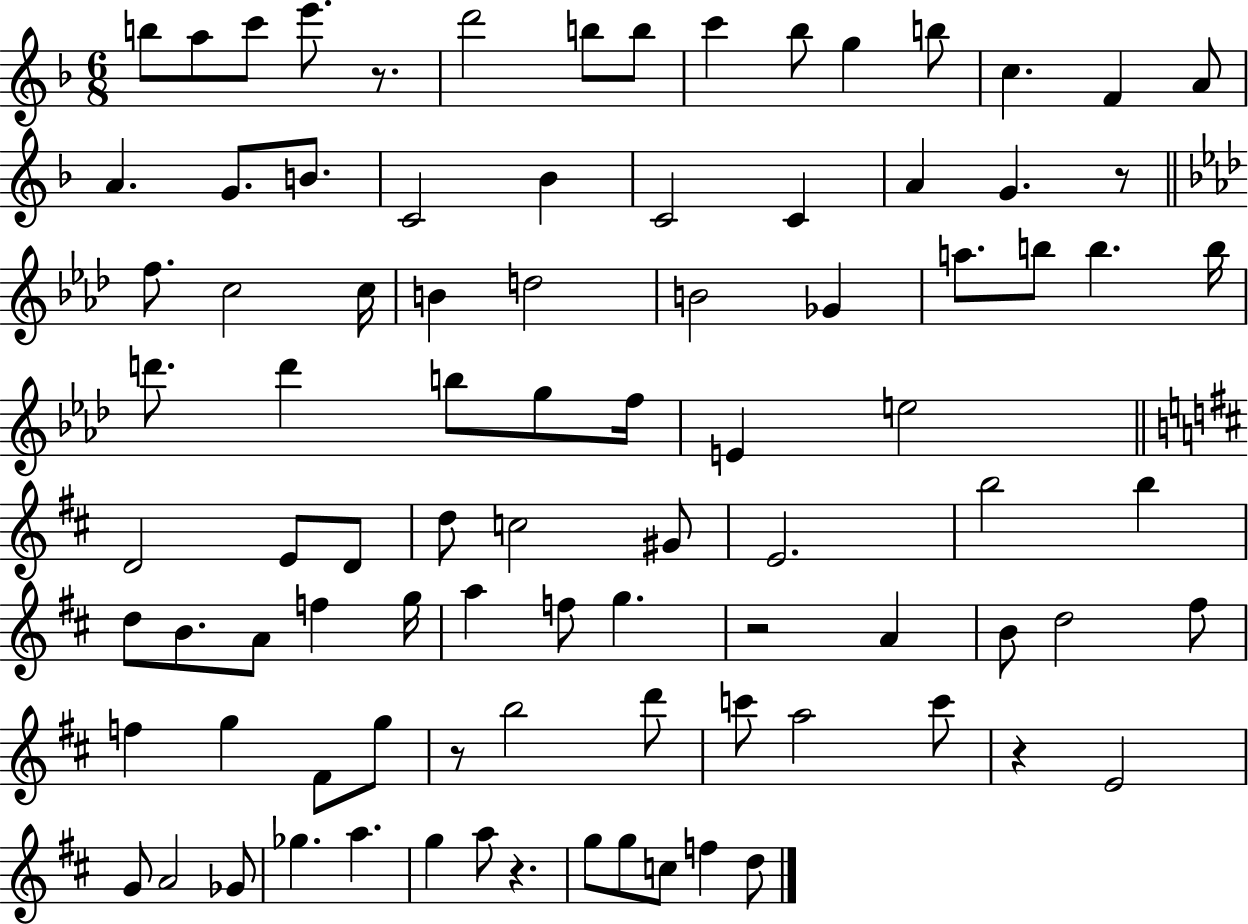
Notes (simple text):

B5/e A5/e C6/e E6/e. R/e. D6/h B5/e B5/e C6/q Bb5/e G5/q B5/e C5/q. F4/q A4/e A4/q. G4/e. B4/e. C4/h Bb4/q C4/h C4/q A4/q G4/q. R/e F5/e. C5/h C5/s B4/q D5/h B4/h Gb4/q A5/e. B5/e B5/q. B5/s D6/e. D6/q B5/e G5/e F5/s E4/q E5/h D4/h E4/e D4/e D5/e C5/h G#4/e E4/h. B5/h B5/q D5/e B4/e. A4/e F5/q G5/s A5/q F5/e G5/q. R/h A4/q B4/e D5/h F#5/e F5/q G5/q F#4/e G5/e R/e B5/h D6/e C6/e A5/h C6/e R/q E4/h G4/e A4/h Gb4/e Gb5/q. A5/q. G5/q A5/e R/q. G5/e G5/e C5/e F5/q D5/e